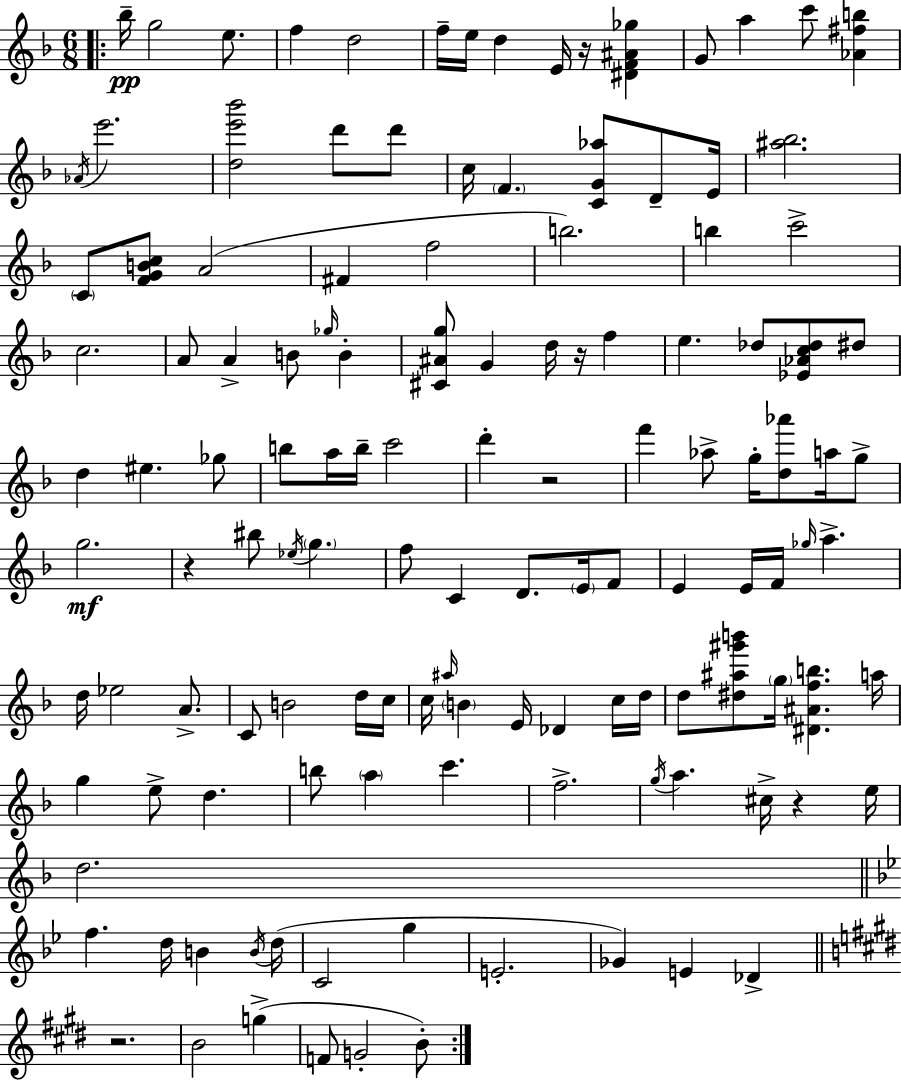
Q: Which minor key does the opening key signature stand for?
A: D minor